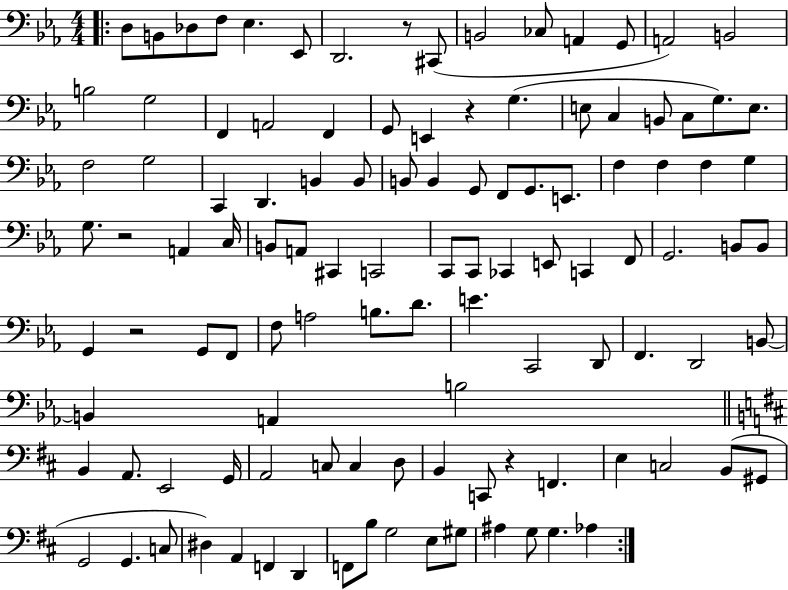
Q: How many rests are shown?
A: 5